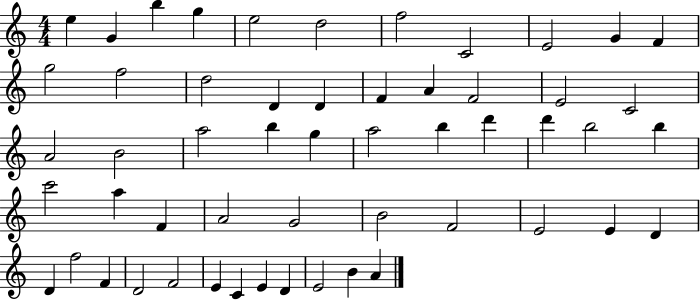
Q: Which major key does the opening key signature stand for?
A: C major